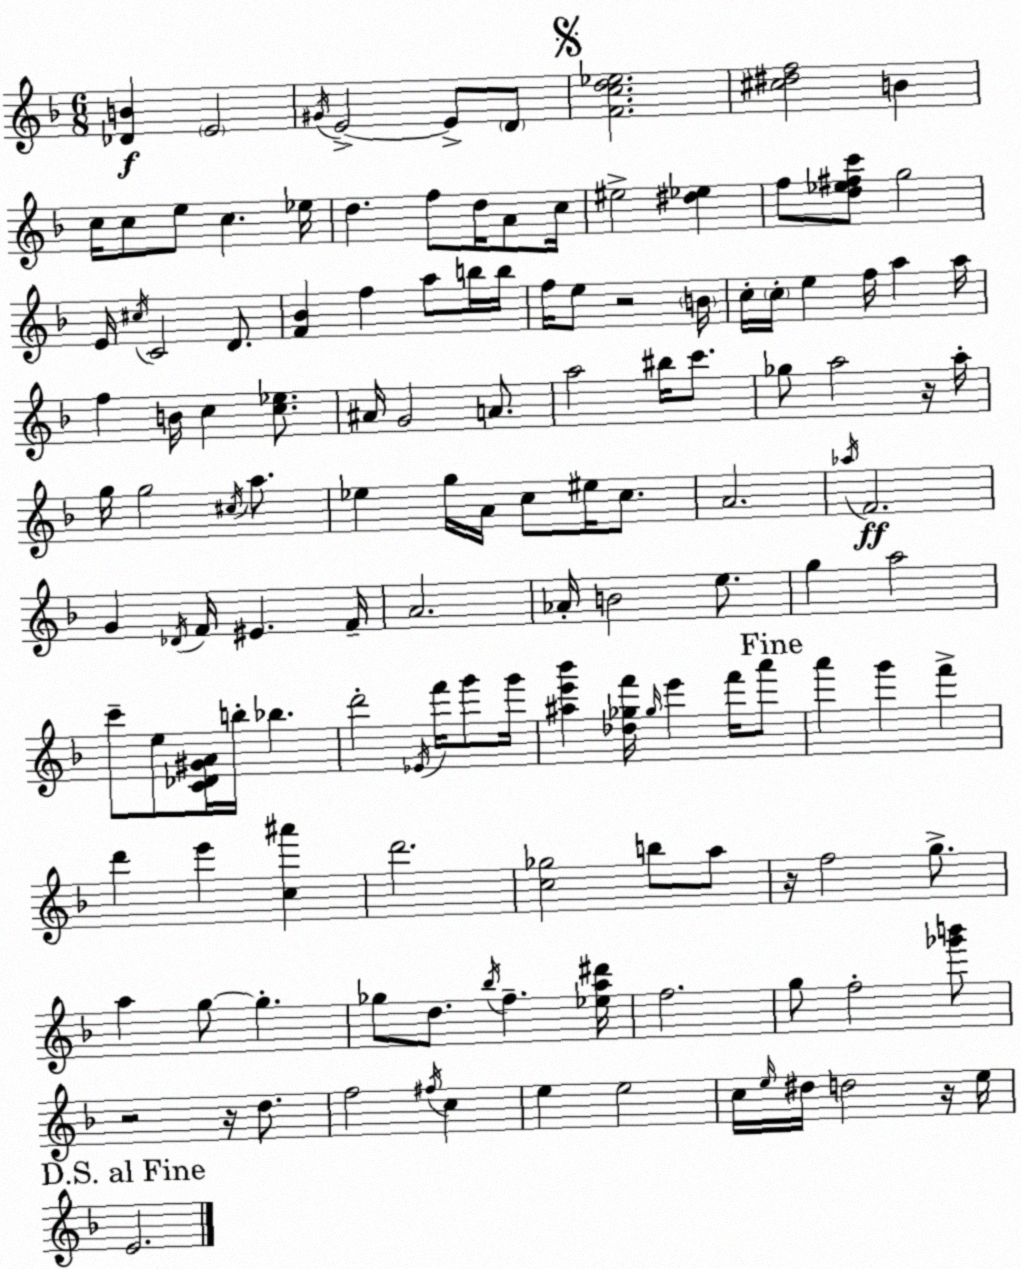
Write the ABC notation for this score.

X:1
T:
M:6/8
L:1/8
K:Dm
!f![_D=B]2 E4 | {/^G/2} !accent!E4- !accent!E D !segno!| [Fcd_e]6 | [^c^df]4 =B2 |
c/2 c e c3 _e/2 | d3 f d/2 A c/2 | !accent!^e4 [^d_e]2 | f [d_e^fc'] g4 |
E/2 {/^c/2} =C4 D3/2 | [FB]2 f2 a =b/2 =b/2 | f/2 e z4 =B/2 | .c/2 .c/2 e2 f/2 a2 a/2 |
f2 =B/2 c2 [c_e]3/2 | ^A/2 G4 =A3/2 | a4 ^b/2 c'3/2 | _g a4 z/2 .a/2 |
g/2 g4 {/^c/2} a3/2 | _e2 g/2 A/2 c ^e/2 c3/2 | A6 | {/_a/2} !ff!F6 |
G2 {/_D/2} F/2 ^E3 !tenuto!F/2 | A6 | ._A/2 =B4 e3/2 | g2 a4 |
!tenuto!c' e [C_D^GA]/2 .=b/2 _b3 | .d'4 {/_E/2} f'/2 g' g'/2 | [^ae'b']2 [_d_gf']/2 {_g/2} e'2 f'/2 =a' "^Fine"| a'2 g'2 !accent!f'2 |
d'2 e'2 [c^a']2 | d'6 | [c_g]4 =b a | z/2 f4 !accent!g3/2 |
a2 g- .g3 | _g d3/2 {/b/2} !tenuto!f3 [_ea^d']/2 | f6 | g .f4 [_g'=b'] |
z4 z/2 d3/2 | f4 {/^f/2} c2 | e2 e4 | c/2 {e/2} ^d/2 =d4 z/2 e/2 |
E6 "^D.S. al Fine"|]